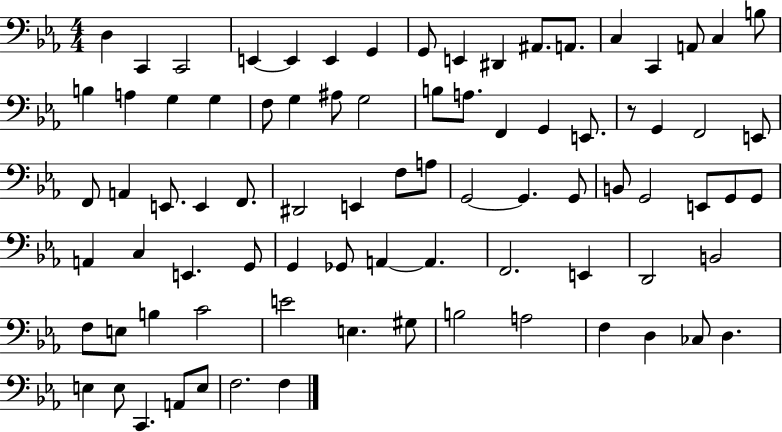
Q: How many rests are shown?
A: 1